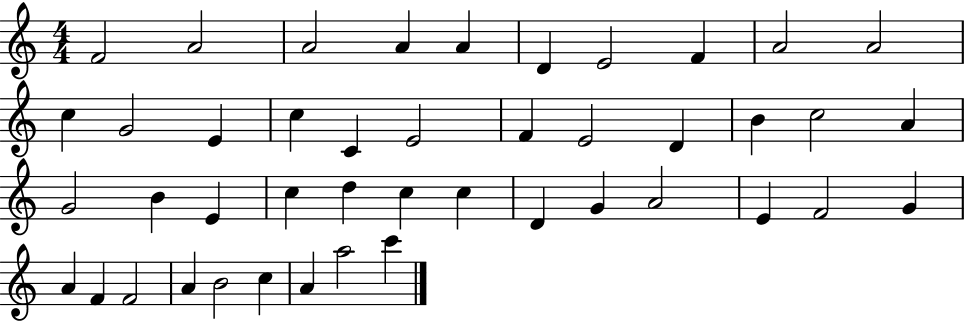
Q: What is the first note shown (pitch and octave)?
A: F4